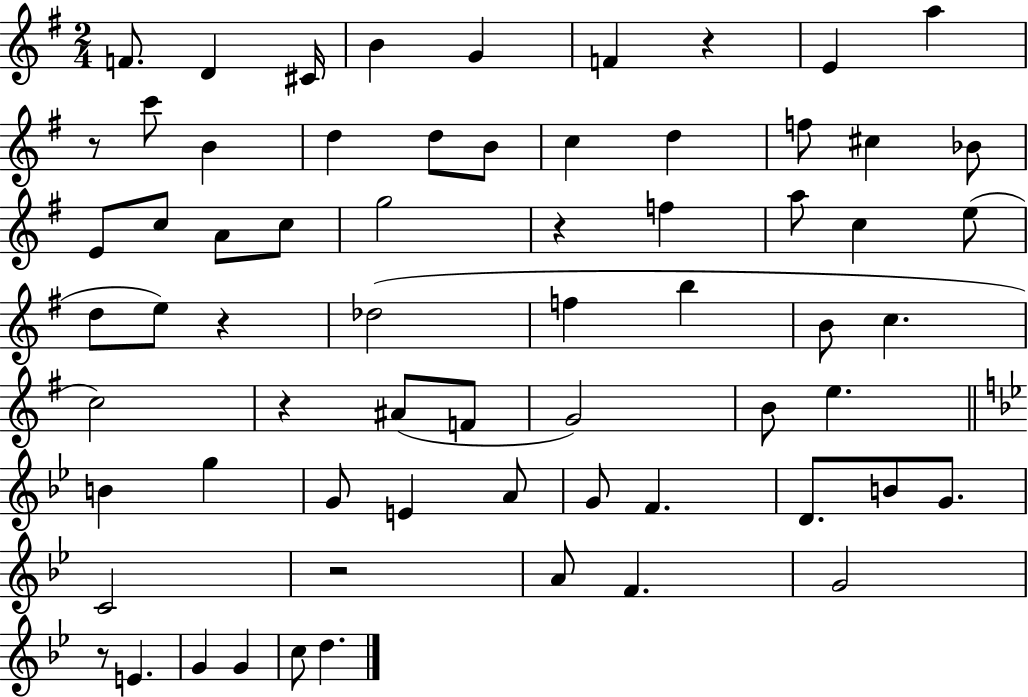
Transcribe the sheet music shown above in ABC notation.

X:1
T:
M:2/4
L:1/8
K:G
=F3/2 D2 ^C/2 | B2 G2 | =F2 z2 | E2 a2 |
z c' B2 | d2 d B | c2 d2 | =f ^c2 _B |
E c A c | g4 | z2 =f2 | a c2 (e |
d e) z2 | (_d4 | =f2 b2 | B c3 |
c4) | z2 (^A =F | G4) | B e3 ||
K:Gm
=B2 g2 | G =E2 A | G F3 | D3/2 =B G3/2 |
C4 | z4 | A F3 | G4 |
z =E3 | G2 G2 | c d3 |]